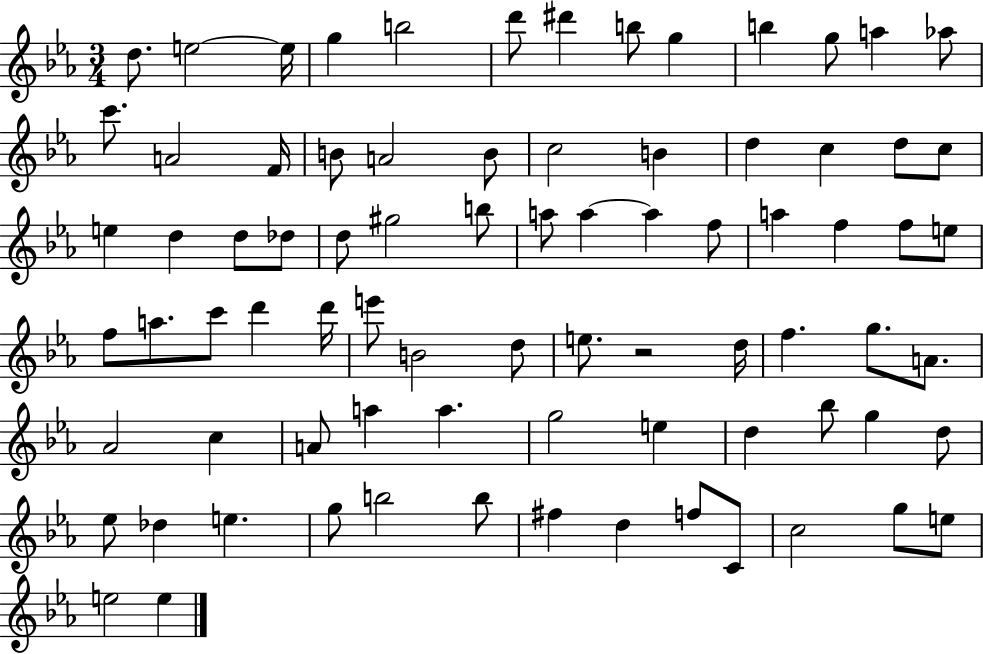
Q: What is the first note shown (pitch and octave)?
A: D5